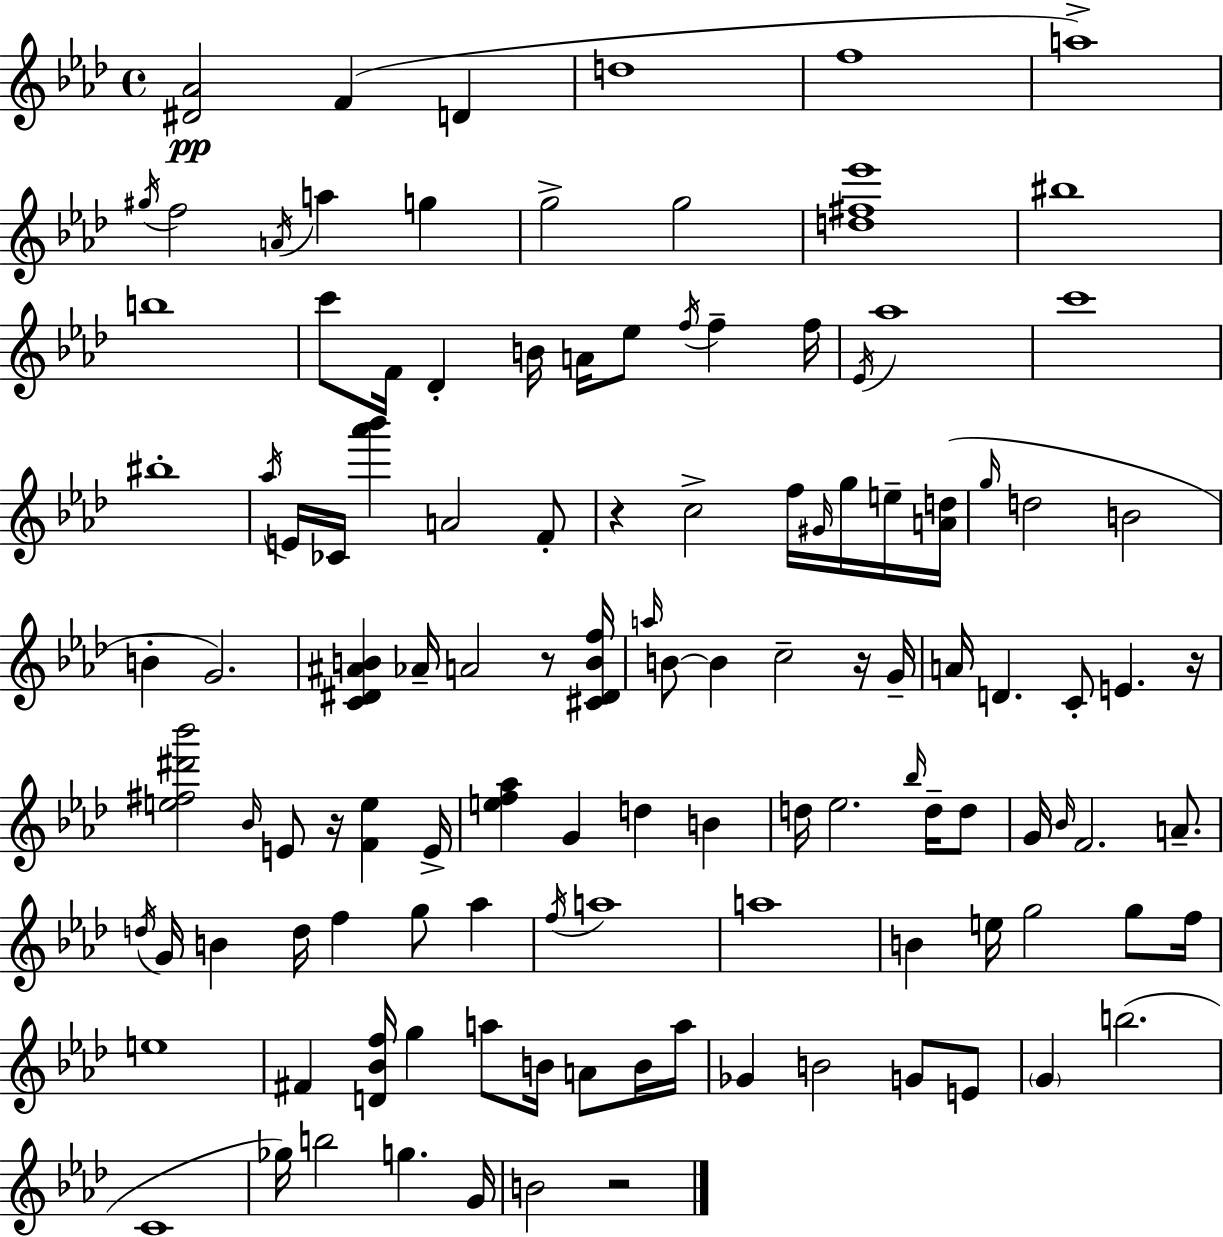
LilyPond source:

{
  \clef treble
  \time 4/4
  \defaultTimeSignature
  \key aes \major
  <dis' aes'>2\pp f'4( d'4 | d''1 | f''1 | a''1->) | \break \acciaccatura { gis''16 } f''2 \acciaccatura { a'16 } a''4 g''4 | g''2-> g''2 | <d'' fis'' ees'''>1 | bis''1 | \break b''1 | c'''8 f'16 des'4-. b'16 a'16 ees''8 \acciaccatura { f''16 } f''4-- f''16 | \acciaccatura { ees'16 } aes''1 | c'''1 | \break bis''1-. | \acciaccatura { aes''16 } e'16 ces'16 <aes''' bes'''>4 a'2 f'8-. | r4 c''2-> f''16 \grace { gis'16 } g''16 e''16-- <a' d''>16( | \grace { g''16 } d''2 b'2 | \break b'4-. g'2.) | <c' dis' ais' b'>4 aes'16-- a'2 r8 <cis' dis' b' f''>16 | \grace { a''16 } b'8~ b'4 c''2-- r16 g'16-- | a'16 d'4. c'8-. e'4. r16 | \break <e'' fis'' dis''' bes'''>2 \grace { bes'16 } e'8 r16 <f' e''>4 e'16-> | <e'' f'' aes''>4 g'4 d''4 b'4 | d''16 ees''2. \grace { bes''16 } d''16-- d''8 | g'16 \grace { bes'16 } f'2. a'8.-- | \break \acciaccatura { d''16 } g'16 b'4 d''16 f''4 g''8 aes''4 | \acciaccatura { f''16 } a''1 | a''1 | b'4 e''16 g''2 g''8 f''16 | \break e''1 | fis'4 <d' bes' f''>16 g''4 a''8 b'16 a'8 b'16 a''16 | ges'4 b'2 g'8 e'8 | \parenthesize g'4 b''2.( | \break c'1 | ges''16) b''2 g''4. g'16 | b'2 r2 | \bar "|."
}